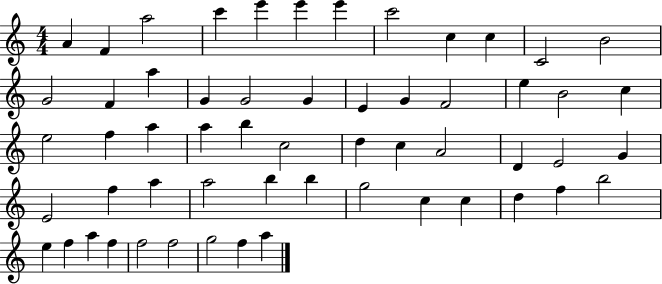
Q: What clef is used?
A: treble